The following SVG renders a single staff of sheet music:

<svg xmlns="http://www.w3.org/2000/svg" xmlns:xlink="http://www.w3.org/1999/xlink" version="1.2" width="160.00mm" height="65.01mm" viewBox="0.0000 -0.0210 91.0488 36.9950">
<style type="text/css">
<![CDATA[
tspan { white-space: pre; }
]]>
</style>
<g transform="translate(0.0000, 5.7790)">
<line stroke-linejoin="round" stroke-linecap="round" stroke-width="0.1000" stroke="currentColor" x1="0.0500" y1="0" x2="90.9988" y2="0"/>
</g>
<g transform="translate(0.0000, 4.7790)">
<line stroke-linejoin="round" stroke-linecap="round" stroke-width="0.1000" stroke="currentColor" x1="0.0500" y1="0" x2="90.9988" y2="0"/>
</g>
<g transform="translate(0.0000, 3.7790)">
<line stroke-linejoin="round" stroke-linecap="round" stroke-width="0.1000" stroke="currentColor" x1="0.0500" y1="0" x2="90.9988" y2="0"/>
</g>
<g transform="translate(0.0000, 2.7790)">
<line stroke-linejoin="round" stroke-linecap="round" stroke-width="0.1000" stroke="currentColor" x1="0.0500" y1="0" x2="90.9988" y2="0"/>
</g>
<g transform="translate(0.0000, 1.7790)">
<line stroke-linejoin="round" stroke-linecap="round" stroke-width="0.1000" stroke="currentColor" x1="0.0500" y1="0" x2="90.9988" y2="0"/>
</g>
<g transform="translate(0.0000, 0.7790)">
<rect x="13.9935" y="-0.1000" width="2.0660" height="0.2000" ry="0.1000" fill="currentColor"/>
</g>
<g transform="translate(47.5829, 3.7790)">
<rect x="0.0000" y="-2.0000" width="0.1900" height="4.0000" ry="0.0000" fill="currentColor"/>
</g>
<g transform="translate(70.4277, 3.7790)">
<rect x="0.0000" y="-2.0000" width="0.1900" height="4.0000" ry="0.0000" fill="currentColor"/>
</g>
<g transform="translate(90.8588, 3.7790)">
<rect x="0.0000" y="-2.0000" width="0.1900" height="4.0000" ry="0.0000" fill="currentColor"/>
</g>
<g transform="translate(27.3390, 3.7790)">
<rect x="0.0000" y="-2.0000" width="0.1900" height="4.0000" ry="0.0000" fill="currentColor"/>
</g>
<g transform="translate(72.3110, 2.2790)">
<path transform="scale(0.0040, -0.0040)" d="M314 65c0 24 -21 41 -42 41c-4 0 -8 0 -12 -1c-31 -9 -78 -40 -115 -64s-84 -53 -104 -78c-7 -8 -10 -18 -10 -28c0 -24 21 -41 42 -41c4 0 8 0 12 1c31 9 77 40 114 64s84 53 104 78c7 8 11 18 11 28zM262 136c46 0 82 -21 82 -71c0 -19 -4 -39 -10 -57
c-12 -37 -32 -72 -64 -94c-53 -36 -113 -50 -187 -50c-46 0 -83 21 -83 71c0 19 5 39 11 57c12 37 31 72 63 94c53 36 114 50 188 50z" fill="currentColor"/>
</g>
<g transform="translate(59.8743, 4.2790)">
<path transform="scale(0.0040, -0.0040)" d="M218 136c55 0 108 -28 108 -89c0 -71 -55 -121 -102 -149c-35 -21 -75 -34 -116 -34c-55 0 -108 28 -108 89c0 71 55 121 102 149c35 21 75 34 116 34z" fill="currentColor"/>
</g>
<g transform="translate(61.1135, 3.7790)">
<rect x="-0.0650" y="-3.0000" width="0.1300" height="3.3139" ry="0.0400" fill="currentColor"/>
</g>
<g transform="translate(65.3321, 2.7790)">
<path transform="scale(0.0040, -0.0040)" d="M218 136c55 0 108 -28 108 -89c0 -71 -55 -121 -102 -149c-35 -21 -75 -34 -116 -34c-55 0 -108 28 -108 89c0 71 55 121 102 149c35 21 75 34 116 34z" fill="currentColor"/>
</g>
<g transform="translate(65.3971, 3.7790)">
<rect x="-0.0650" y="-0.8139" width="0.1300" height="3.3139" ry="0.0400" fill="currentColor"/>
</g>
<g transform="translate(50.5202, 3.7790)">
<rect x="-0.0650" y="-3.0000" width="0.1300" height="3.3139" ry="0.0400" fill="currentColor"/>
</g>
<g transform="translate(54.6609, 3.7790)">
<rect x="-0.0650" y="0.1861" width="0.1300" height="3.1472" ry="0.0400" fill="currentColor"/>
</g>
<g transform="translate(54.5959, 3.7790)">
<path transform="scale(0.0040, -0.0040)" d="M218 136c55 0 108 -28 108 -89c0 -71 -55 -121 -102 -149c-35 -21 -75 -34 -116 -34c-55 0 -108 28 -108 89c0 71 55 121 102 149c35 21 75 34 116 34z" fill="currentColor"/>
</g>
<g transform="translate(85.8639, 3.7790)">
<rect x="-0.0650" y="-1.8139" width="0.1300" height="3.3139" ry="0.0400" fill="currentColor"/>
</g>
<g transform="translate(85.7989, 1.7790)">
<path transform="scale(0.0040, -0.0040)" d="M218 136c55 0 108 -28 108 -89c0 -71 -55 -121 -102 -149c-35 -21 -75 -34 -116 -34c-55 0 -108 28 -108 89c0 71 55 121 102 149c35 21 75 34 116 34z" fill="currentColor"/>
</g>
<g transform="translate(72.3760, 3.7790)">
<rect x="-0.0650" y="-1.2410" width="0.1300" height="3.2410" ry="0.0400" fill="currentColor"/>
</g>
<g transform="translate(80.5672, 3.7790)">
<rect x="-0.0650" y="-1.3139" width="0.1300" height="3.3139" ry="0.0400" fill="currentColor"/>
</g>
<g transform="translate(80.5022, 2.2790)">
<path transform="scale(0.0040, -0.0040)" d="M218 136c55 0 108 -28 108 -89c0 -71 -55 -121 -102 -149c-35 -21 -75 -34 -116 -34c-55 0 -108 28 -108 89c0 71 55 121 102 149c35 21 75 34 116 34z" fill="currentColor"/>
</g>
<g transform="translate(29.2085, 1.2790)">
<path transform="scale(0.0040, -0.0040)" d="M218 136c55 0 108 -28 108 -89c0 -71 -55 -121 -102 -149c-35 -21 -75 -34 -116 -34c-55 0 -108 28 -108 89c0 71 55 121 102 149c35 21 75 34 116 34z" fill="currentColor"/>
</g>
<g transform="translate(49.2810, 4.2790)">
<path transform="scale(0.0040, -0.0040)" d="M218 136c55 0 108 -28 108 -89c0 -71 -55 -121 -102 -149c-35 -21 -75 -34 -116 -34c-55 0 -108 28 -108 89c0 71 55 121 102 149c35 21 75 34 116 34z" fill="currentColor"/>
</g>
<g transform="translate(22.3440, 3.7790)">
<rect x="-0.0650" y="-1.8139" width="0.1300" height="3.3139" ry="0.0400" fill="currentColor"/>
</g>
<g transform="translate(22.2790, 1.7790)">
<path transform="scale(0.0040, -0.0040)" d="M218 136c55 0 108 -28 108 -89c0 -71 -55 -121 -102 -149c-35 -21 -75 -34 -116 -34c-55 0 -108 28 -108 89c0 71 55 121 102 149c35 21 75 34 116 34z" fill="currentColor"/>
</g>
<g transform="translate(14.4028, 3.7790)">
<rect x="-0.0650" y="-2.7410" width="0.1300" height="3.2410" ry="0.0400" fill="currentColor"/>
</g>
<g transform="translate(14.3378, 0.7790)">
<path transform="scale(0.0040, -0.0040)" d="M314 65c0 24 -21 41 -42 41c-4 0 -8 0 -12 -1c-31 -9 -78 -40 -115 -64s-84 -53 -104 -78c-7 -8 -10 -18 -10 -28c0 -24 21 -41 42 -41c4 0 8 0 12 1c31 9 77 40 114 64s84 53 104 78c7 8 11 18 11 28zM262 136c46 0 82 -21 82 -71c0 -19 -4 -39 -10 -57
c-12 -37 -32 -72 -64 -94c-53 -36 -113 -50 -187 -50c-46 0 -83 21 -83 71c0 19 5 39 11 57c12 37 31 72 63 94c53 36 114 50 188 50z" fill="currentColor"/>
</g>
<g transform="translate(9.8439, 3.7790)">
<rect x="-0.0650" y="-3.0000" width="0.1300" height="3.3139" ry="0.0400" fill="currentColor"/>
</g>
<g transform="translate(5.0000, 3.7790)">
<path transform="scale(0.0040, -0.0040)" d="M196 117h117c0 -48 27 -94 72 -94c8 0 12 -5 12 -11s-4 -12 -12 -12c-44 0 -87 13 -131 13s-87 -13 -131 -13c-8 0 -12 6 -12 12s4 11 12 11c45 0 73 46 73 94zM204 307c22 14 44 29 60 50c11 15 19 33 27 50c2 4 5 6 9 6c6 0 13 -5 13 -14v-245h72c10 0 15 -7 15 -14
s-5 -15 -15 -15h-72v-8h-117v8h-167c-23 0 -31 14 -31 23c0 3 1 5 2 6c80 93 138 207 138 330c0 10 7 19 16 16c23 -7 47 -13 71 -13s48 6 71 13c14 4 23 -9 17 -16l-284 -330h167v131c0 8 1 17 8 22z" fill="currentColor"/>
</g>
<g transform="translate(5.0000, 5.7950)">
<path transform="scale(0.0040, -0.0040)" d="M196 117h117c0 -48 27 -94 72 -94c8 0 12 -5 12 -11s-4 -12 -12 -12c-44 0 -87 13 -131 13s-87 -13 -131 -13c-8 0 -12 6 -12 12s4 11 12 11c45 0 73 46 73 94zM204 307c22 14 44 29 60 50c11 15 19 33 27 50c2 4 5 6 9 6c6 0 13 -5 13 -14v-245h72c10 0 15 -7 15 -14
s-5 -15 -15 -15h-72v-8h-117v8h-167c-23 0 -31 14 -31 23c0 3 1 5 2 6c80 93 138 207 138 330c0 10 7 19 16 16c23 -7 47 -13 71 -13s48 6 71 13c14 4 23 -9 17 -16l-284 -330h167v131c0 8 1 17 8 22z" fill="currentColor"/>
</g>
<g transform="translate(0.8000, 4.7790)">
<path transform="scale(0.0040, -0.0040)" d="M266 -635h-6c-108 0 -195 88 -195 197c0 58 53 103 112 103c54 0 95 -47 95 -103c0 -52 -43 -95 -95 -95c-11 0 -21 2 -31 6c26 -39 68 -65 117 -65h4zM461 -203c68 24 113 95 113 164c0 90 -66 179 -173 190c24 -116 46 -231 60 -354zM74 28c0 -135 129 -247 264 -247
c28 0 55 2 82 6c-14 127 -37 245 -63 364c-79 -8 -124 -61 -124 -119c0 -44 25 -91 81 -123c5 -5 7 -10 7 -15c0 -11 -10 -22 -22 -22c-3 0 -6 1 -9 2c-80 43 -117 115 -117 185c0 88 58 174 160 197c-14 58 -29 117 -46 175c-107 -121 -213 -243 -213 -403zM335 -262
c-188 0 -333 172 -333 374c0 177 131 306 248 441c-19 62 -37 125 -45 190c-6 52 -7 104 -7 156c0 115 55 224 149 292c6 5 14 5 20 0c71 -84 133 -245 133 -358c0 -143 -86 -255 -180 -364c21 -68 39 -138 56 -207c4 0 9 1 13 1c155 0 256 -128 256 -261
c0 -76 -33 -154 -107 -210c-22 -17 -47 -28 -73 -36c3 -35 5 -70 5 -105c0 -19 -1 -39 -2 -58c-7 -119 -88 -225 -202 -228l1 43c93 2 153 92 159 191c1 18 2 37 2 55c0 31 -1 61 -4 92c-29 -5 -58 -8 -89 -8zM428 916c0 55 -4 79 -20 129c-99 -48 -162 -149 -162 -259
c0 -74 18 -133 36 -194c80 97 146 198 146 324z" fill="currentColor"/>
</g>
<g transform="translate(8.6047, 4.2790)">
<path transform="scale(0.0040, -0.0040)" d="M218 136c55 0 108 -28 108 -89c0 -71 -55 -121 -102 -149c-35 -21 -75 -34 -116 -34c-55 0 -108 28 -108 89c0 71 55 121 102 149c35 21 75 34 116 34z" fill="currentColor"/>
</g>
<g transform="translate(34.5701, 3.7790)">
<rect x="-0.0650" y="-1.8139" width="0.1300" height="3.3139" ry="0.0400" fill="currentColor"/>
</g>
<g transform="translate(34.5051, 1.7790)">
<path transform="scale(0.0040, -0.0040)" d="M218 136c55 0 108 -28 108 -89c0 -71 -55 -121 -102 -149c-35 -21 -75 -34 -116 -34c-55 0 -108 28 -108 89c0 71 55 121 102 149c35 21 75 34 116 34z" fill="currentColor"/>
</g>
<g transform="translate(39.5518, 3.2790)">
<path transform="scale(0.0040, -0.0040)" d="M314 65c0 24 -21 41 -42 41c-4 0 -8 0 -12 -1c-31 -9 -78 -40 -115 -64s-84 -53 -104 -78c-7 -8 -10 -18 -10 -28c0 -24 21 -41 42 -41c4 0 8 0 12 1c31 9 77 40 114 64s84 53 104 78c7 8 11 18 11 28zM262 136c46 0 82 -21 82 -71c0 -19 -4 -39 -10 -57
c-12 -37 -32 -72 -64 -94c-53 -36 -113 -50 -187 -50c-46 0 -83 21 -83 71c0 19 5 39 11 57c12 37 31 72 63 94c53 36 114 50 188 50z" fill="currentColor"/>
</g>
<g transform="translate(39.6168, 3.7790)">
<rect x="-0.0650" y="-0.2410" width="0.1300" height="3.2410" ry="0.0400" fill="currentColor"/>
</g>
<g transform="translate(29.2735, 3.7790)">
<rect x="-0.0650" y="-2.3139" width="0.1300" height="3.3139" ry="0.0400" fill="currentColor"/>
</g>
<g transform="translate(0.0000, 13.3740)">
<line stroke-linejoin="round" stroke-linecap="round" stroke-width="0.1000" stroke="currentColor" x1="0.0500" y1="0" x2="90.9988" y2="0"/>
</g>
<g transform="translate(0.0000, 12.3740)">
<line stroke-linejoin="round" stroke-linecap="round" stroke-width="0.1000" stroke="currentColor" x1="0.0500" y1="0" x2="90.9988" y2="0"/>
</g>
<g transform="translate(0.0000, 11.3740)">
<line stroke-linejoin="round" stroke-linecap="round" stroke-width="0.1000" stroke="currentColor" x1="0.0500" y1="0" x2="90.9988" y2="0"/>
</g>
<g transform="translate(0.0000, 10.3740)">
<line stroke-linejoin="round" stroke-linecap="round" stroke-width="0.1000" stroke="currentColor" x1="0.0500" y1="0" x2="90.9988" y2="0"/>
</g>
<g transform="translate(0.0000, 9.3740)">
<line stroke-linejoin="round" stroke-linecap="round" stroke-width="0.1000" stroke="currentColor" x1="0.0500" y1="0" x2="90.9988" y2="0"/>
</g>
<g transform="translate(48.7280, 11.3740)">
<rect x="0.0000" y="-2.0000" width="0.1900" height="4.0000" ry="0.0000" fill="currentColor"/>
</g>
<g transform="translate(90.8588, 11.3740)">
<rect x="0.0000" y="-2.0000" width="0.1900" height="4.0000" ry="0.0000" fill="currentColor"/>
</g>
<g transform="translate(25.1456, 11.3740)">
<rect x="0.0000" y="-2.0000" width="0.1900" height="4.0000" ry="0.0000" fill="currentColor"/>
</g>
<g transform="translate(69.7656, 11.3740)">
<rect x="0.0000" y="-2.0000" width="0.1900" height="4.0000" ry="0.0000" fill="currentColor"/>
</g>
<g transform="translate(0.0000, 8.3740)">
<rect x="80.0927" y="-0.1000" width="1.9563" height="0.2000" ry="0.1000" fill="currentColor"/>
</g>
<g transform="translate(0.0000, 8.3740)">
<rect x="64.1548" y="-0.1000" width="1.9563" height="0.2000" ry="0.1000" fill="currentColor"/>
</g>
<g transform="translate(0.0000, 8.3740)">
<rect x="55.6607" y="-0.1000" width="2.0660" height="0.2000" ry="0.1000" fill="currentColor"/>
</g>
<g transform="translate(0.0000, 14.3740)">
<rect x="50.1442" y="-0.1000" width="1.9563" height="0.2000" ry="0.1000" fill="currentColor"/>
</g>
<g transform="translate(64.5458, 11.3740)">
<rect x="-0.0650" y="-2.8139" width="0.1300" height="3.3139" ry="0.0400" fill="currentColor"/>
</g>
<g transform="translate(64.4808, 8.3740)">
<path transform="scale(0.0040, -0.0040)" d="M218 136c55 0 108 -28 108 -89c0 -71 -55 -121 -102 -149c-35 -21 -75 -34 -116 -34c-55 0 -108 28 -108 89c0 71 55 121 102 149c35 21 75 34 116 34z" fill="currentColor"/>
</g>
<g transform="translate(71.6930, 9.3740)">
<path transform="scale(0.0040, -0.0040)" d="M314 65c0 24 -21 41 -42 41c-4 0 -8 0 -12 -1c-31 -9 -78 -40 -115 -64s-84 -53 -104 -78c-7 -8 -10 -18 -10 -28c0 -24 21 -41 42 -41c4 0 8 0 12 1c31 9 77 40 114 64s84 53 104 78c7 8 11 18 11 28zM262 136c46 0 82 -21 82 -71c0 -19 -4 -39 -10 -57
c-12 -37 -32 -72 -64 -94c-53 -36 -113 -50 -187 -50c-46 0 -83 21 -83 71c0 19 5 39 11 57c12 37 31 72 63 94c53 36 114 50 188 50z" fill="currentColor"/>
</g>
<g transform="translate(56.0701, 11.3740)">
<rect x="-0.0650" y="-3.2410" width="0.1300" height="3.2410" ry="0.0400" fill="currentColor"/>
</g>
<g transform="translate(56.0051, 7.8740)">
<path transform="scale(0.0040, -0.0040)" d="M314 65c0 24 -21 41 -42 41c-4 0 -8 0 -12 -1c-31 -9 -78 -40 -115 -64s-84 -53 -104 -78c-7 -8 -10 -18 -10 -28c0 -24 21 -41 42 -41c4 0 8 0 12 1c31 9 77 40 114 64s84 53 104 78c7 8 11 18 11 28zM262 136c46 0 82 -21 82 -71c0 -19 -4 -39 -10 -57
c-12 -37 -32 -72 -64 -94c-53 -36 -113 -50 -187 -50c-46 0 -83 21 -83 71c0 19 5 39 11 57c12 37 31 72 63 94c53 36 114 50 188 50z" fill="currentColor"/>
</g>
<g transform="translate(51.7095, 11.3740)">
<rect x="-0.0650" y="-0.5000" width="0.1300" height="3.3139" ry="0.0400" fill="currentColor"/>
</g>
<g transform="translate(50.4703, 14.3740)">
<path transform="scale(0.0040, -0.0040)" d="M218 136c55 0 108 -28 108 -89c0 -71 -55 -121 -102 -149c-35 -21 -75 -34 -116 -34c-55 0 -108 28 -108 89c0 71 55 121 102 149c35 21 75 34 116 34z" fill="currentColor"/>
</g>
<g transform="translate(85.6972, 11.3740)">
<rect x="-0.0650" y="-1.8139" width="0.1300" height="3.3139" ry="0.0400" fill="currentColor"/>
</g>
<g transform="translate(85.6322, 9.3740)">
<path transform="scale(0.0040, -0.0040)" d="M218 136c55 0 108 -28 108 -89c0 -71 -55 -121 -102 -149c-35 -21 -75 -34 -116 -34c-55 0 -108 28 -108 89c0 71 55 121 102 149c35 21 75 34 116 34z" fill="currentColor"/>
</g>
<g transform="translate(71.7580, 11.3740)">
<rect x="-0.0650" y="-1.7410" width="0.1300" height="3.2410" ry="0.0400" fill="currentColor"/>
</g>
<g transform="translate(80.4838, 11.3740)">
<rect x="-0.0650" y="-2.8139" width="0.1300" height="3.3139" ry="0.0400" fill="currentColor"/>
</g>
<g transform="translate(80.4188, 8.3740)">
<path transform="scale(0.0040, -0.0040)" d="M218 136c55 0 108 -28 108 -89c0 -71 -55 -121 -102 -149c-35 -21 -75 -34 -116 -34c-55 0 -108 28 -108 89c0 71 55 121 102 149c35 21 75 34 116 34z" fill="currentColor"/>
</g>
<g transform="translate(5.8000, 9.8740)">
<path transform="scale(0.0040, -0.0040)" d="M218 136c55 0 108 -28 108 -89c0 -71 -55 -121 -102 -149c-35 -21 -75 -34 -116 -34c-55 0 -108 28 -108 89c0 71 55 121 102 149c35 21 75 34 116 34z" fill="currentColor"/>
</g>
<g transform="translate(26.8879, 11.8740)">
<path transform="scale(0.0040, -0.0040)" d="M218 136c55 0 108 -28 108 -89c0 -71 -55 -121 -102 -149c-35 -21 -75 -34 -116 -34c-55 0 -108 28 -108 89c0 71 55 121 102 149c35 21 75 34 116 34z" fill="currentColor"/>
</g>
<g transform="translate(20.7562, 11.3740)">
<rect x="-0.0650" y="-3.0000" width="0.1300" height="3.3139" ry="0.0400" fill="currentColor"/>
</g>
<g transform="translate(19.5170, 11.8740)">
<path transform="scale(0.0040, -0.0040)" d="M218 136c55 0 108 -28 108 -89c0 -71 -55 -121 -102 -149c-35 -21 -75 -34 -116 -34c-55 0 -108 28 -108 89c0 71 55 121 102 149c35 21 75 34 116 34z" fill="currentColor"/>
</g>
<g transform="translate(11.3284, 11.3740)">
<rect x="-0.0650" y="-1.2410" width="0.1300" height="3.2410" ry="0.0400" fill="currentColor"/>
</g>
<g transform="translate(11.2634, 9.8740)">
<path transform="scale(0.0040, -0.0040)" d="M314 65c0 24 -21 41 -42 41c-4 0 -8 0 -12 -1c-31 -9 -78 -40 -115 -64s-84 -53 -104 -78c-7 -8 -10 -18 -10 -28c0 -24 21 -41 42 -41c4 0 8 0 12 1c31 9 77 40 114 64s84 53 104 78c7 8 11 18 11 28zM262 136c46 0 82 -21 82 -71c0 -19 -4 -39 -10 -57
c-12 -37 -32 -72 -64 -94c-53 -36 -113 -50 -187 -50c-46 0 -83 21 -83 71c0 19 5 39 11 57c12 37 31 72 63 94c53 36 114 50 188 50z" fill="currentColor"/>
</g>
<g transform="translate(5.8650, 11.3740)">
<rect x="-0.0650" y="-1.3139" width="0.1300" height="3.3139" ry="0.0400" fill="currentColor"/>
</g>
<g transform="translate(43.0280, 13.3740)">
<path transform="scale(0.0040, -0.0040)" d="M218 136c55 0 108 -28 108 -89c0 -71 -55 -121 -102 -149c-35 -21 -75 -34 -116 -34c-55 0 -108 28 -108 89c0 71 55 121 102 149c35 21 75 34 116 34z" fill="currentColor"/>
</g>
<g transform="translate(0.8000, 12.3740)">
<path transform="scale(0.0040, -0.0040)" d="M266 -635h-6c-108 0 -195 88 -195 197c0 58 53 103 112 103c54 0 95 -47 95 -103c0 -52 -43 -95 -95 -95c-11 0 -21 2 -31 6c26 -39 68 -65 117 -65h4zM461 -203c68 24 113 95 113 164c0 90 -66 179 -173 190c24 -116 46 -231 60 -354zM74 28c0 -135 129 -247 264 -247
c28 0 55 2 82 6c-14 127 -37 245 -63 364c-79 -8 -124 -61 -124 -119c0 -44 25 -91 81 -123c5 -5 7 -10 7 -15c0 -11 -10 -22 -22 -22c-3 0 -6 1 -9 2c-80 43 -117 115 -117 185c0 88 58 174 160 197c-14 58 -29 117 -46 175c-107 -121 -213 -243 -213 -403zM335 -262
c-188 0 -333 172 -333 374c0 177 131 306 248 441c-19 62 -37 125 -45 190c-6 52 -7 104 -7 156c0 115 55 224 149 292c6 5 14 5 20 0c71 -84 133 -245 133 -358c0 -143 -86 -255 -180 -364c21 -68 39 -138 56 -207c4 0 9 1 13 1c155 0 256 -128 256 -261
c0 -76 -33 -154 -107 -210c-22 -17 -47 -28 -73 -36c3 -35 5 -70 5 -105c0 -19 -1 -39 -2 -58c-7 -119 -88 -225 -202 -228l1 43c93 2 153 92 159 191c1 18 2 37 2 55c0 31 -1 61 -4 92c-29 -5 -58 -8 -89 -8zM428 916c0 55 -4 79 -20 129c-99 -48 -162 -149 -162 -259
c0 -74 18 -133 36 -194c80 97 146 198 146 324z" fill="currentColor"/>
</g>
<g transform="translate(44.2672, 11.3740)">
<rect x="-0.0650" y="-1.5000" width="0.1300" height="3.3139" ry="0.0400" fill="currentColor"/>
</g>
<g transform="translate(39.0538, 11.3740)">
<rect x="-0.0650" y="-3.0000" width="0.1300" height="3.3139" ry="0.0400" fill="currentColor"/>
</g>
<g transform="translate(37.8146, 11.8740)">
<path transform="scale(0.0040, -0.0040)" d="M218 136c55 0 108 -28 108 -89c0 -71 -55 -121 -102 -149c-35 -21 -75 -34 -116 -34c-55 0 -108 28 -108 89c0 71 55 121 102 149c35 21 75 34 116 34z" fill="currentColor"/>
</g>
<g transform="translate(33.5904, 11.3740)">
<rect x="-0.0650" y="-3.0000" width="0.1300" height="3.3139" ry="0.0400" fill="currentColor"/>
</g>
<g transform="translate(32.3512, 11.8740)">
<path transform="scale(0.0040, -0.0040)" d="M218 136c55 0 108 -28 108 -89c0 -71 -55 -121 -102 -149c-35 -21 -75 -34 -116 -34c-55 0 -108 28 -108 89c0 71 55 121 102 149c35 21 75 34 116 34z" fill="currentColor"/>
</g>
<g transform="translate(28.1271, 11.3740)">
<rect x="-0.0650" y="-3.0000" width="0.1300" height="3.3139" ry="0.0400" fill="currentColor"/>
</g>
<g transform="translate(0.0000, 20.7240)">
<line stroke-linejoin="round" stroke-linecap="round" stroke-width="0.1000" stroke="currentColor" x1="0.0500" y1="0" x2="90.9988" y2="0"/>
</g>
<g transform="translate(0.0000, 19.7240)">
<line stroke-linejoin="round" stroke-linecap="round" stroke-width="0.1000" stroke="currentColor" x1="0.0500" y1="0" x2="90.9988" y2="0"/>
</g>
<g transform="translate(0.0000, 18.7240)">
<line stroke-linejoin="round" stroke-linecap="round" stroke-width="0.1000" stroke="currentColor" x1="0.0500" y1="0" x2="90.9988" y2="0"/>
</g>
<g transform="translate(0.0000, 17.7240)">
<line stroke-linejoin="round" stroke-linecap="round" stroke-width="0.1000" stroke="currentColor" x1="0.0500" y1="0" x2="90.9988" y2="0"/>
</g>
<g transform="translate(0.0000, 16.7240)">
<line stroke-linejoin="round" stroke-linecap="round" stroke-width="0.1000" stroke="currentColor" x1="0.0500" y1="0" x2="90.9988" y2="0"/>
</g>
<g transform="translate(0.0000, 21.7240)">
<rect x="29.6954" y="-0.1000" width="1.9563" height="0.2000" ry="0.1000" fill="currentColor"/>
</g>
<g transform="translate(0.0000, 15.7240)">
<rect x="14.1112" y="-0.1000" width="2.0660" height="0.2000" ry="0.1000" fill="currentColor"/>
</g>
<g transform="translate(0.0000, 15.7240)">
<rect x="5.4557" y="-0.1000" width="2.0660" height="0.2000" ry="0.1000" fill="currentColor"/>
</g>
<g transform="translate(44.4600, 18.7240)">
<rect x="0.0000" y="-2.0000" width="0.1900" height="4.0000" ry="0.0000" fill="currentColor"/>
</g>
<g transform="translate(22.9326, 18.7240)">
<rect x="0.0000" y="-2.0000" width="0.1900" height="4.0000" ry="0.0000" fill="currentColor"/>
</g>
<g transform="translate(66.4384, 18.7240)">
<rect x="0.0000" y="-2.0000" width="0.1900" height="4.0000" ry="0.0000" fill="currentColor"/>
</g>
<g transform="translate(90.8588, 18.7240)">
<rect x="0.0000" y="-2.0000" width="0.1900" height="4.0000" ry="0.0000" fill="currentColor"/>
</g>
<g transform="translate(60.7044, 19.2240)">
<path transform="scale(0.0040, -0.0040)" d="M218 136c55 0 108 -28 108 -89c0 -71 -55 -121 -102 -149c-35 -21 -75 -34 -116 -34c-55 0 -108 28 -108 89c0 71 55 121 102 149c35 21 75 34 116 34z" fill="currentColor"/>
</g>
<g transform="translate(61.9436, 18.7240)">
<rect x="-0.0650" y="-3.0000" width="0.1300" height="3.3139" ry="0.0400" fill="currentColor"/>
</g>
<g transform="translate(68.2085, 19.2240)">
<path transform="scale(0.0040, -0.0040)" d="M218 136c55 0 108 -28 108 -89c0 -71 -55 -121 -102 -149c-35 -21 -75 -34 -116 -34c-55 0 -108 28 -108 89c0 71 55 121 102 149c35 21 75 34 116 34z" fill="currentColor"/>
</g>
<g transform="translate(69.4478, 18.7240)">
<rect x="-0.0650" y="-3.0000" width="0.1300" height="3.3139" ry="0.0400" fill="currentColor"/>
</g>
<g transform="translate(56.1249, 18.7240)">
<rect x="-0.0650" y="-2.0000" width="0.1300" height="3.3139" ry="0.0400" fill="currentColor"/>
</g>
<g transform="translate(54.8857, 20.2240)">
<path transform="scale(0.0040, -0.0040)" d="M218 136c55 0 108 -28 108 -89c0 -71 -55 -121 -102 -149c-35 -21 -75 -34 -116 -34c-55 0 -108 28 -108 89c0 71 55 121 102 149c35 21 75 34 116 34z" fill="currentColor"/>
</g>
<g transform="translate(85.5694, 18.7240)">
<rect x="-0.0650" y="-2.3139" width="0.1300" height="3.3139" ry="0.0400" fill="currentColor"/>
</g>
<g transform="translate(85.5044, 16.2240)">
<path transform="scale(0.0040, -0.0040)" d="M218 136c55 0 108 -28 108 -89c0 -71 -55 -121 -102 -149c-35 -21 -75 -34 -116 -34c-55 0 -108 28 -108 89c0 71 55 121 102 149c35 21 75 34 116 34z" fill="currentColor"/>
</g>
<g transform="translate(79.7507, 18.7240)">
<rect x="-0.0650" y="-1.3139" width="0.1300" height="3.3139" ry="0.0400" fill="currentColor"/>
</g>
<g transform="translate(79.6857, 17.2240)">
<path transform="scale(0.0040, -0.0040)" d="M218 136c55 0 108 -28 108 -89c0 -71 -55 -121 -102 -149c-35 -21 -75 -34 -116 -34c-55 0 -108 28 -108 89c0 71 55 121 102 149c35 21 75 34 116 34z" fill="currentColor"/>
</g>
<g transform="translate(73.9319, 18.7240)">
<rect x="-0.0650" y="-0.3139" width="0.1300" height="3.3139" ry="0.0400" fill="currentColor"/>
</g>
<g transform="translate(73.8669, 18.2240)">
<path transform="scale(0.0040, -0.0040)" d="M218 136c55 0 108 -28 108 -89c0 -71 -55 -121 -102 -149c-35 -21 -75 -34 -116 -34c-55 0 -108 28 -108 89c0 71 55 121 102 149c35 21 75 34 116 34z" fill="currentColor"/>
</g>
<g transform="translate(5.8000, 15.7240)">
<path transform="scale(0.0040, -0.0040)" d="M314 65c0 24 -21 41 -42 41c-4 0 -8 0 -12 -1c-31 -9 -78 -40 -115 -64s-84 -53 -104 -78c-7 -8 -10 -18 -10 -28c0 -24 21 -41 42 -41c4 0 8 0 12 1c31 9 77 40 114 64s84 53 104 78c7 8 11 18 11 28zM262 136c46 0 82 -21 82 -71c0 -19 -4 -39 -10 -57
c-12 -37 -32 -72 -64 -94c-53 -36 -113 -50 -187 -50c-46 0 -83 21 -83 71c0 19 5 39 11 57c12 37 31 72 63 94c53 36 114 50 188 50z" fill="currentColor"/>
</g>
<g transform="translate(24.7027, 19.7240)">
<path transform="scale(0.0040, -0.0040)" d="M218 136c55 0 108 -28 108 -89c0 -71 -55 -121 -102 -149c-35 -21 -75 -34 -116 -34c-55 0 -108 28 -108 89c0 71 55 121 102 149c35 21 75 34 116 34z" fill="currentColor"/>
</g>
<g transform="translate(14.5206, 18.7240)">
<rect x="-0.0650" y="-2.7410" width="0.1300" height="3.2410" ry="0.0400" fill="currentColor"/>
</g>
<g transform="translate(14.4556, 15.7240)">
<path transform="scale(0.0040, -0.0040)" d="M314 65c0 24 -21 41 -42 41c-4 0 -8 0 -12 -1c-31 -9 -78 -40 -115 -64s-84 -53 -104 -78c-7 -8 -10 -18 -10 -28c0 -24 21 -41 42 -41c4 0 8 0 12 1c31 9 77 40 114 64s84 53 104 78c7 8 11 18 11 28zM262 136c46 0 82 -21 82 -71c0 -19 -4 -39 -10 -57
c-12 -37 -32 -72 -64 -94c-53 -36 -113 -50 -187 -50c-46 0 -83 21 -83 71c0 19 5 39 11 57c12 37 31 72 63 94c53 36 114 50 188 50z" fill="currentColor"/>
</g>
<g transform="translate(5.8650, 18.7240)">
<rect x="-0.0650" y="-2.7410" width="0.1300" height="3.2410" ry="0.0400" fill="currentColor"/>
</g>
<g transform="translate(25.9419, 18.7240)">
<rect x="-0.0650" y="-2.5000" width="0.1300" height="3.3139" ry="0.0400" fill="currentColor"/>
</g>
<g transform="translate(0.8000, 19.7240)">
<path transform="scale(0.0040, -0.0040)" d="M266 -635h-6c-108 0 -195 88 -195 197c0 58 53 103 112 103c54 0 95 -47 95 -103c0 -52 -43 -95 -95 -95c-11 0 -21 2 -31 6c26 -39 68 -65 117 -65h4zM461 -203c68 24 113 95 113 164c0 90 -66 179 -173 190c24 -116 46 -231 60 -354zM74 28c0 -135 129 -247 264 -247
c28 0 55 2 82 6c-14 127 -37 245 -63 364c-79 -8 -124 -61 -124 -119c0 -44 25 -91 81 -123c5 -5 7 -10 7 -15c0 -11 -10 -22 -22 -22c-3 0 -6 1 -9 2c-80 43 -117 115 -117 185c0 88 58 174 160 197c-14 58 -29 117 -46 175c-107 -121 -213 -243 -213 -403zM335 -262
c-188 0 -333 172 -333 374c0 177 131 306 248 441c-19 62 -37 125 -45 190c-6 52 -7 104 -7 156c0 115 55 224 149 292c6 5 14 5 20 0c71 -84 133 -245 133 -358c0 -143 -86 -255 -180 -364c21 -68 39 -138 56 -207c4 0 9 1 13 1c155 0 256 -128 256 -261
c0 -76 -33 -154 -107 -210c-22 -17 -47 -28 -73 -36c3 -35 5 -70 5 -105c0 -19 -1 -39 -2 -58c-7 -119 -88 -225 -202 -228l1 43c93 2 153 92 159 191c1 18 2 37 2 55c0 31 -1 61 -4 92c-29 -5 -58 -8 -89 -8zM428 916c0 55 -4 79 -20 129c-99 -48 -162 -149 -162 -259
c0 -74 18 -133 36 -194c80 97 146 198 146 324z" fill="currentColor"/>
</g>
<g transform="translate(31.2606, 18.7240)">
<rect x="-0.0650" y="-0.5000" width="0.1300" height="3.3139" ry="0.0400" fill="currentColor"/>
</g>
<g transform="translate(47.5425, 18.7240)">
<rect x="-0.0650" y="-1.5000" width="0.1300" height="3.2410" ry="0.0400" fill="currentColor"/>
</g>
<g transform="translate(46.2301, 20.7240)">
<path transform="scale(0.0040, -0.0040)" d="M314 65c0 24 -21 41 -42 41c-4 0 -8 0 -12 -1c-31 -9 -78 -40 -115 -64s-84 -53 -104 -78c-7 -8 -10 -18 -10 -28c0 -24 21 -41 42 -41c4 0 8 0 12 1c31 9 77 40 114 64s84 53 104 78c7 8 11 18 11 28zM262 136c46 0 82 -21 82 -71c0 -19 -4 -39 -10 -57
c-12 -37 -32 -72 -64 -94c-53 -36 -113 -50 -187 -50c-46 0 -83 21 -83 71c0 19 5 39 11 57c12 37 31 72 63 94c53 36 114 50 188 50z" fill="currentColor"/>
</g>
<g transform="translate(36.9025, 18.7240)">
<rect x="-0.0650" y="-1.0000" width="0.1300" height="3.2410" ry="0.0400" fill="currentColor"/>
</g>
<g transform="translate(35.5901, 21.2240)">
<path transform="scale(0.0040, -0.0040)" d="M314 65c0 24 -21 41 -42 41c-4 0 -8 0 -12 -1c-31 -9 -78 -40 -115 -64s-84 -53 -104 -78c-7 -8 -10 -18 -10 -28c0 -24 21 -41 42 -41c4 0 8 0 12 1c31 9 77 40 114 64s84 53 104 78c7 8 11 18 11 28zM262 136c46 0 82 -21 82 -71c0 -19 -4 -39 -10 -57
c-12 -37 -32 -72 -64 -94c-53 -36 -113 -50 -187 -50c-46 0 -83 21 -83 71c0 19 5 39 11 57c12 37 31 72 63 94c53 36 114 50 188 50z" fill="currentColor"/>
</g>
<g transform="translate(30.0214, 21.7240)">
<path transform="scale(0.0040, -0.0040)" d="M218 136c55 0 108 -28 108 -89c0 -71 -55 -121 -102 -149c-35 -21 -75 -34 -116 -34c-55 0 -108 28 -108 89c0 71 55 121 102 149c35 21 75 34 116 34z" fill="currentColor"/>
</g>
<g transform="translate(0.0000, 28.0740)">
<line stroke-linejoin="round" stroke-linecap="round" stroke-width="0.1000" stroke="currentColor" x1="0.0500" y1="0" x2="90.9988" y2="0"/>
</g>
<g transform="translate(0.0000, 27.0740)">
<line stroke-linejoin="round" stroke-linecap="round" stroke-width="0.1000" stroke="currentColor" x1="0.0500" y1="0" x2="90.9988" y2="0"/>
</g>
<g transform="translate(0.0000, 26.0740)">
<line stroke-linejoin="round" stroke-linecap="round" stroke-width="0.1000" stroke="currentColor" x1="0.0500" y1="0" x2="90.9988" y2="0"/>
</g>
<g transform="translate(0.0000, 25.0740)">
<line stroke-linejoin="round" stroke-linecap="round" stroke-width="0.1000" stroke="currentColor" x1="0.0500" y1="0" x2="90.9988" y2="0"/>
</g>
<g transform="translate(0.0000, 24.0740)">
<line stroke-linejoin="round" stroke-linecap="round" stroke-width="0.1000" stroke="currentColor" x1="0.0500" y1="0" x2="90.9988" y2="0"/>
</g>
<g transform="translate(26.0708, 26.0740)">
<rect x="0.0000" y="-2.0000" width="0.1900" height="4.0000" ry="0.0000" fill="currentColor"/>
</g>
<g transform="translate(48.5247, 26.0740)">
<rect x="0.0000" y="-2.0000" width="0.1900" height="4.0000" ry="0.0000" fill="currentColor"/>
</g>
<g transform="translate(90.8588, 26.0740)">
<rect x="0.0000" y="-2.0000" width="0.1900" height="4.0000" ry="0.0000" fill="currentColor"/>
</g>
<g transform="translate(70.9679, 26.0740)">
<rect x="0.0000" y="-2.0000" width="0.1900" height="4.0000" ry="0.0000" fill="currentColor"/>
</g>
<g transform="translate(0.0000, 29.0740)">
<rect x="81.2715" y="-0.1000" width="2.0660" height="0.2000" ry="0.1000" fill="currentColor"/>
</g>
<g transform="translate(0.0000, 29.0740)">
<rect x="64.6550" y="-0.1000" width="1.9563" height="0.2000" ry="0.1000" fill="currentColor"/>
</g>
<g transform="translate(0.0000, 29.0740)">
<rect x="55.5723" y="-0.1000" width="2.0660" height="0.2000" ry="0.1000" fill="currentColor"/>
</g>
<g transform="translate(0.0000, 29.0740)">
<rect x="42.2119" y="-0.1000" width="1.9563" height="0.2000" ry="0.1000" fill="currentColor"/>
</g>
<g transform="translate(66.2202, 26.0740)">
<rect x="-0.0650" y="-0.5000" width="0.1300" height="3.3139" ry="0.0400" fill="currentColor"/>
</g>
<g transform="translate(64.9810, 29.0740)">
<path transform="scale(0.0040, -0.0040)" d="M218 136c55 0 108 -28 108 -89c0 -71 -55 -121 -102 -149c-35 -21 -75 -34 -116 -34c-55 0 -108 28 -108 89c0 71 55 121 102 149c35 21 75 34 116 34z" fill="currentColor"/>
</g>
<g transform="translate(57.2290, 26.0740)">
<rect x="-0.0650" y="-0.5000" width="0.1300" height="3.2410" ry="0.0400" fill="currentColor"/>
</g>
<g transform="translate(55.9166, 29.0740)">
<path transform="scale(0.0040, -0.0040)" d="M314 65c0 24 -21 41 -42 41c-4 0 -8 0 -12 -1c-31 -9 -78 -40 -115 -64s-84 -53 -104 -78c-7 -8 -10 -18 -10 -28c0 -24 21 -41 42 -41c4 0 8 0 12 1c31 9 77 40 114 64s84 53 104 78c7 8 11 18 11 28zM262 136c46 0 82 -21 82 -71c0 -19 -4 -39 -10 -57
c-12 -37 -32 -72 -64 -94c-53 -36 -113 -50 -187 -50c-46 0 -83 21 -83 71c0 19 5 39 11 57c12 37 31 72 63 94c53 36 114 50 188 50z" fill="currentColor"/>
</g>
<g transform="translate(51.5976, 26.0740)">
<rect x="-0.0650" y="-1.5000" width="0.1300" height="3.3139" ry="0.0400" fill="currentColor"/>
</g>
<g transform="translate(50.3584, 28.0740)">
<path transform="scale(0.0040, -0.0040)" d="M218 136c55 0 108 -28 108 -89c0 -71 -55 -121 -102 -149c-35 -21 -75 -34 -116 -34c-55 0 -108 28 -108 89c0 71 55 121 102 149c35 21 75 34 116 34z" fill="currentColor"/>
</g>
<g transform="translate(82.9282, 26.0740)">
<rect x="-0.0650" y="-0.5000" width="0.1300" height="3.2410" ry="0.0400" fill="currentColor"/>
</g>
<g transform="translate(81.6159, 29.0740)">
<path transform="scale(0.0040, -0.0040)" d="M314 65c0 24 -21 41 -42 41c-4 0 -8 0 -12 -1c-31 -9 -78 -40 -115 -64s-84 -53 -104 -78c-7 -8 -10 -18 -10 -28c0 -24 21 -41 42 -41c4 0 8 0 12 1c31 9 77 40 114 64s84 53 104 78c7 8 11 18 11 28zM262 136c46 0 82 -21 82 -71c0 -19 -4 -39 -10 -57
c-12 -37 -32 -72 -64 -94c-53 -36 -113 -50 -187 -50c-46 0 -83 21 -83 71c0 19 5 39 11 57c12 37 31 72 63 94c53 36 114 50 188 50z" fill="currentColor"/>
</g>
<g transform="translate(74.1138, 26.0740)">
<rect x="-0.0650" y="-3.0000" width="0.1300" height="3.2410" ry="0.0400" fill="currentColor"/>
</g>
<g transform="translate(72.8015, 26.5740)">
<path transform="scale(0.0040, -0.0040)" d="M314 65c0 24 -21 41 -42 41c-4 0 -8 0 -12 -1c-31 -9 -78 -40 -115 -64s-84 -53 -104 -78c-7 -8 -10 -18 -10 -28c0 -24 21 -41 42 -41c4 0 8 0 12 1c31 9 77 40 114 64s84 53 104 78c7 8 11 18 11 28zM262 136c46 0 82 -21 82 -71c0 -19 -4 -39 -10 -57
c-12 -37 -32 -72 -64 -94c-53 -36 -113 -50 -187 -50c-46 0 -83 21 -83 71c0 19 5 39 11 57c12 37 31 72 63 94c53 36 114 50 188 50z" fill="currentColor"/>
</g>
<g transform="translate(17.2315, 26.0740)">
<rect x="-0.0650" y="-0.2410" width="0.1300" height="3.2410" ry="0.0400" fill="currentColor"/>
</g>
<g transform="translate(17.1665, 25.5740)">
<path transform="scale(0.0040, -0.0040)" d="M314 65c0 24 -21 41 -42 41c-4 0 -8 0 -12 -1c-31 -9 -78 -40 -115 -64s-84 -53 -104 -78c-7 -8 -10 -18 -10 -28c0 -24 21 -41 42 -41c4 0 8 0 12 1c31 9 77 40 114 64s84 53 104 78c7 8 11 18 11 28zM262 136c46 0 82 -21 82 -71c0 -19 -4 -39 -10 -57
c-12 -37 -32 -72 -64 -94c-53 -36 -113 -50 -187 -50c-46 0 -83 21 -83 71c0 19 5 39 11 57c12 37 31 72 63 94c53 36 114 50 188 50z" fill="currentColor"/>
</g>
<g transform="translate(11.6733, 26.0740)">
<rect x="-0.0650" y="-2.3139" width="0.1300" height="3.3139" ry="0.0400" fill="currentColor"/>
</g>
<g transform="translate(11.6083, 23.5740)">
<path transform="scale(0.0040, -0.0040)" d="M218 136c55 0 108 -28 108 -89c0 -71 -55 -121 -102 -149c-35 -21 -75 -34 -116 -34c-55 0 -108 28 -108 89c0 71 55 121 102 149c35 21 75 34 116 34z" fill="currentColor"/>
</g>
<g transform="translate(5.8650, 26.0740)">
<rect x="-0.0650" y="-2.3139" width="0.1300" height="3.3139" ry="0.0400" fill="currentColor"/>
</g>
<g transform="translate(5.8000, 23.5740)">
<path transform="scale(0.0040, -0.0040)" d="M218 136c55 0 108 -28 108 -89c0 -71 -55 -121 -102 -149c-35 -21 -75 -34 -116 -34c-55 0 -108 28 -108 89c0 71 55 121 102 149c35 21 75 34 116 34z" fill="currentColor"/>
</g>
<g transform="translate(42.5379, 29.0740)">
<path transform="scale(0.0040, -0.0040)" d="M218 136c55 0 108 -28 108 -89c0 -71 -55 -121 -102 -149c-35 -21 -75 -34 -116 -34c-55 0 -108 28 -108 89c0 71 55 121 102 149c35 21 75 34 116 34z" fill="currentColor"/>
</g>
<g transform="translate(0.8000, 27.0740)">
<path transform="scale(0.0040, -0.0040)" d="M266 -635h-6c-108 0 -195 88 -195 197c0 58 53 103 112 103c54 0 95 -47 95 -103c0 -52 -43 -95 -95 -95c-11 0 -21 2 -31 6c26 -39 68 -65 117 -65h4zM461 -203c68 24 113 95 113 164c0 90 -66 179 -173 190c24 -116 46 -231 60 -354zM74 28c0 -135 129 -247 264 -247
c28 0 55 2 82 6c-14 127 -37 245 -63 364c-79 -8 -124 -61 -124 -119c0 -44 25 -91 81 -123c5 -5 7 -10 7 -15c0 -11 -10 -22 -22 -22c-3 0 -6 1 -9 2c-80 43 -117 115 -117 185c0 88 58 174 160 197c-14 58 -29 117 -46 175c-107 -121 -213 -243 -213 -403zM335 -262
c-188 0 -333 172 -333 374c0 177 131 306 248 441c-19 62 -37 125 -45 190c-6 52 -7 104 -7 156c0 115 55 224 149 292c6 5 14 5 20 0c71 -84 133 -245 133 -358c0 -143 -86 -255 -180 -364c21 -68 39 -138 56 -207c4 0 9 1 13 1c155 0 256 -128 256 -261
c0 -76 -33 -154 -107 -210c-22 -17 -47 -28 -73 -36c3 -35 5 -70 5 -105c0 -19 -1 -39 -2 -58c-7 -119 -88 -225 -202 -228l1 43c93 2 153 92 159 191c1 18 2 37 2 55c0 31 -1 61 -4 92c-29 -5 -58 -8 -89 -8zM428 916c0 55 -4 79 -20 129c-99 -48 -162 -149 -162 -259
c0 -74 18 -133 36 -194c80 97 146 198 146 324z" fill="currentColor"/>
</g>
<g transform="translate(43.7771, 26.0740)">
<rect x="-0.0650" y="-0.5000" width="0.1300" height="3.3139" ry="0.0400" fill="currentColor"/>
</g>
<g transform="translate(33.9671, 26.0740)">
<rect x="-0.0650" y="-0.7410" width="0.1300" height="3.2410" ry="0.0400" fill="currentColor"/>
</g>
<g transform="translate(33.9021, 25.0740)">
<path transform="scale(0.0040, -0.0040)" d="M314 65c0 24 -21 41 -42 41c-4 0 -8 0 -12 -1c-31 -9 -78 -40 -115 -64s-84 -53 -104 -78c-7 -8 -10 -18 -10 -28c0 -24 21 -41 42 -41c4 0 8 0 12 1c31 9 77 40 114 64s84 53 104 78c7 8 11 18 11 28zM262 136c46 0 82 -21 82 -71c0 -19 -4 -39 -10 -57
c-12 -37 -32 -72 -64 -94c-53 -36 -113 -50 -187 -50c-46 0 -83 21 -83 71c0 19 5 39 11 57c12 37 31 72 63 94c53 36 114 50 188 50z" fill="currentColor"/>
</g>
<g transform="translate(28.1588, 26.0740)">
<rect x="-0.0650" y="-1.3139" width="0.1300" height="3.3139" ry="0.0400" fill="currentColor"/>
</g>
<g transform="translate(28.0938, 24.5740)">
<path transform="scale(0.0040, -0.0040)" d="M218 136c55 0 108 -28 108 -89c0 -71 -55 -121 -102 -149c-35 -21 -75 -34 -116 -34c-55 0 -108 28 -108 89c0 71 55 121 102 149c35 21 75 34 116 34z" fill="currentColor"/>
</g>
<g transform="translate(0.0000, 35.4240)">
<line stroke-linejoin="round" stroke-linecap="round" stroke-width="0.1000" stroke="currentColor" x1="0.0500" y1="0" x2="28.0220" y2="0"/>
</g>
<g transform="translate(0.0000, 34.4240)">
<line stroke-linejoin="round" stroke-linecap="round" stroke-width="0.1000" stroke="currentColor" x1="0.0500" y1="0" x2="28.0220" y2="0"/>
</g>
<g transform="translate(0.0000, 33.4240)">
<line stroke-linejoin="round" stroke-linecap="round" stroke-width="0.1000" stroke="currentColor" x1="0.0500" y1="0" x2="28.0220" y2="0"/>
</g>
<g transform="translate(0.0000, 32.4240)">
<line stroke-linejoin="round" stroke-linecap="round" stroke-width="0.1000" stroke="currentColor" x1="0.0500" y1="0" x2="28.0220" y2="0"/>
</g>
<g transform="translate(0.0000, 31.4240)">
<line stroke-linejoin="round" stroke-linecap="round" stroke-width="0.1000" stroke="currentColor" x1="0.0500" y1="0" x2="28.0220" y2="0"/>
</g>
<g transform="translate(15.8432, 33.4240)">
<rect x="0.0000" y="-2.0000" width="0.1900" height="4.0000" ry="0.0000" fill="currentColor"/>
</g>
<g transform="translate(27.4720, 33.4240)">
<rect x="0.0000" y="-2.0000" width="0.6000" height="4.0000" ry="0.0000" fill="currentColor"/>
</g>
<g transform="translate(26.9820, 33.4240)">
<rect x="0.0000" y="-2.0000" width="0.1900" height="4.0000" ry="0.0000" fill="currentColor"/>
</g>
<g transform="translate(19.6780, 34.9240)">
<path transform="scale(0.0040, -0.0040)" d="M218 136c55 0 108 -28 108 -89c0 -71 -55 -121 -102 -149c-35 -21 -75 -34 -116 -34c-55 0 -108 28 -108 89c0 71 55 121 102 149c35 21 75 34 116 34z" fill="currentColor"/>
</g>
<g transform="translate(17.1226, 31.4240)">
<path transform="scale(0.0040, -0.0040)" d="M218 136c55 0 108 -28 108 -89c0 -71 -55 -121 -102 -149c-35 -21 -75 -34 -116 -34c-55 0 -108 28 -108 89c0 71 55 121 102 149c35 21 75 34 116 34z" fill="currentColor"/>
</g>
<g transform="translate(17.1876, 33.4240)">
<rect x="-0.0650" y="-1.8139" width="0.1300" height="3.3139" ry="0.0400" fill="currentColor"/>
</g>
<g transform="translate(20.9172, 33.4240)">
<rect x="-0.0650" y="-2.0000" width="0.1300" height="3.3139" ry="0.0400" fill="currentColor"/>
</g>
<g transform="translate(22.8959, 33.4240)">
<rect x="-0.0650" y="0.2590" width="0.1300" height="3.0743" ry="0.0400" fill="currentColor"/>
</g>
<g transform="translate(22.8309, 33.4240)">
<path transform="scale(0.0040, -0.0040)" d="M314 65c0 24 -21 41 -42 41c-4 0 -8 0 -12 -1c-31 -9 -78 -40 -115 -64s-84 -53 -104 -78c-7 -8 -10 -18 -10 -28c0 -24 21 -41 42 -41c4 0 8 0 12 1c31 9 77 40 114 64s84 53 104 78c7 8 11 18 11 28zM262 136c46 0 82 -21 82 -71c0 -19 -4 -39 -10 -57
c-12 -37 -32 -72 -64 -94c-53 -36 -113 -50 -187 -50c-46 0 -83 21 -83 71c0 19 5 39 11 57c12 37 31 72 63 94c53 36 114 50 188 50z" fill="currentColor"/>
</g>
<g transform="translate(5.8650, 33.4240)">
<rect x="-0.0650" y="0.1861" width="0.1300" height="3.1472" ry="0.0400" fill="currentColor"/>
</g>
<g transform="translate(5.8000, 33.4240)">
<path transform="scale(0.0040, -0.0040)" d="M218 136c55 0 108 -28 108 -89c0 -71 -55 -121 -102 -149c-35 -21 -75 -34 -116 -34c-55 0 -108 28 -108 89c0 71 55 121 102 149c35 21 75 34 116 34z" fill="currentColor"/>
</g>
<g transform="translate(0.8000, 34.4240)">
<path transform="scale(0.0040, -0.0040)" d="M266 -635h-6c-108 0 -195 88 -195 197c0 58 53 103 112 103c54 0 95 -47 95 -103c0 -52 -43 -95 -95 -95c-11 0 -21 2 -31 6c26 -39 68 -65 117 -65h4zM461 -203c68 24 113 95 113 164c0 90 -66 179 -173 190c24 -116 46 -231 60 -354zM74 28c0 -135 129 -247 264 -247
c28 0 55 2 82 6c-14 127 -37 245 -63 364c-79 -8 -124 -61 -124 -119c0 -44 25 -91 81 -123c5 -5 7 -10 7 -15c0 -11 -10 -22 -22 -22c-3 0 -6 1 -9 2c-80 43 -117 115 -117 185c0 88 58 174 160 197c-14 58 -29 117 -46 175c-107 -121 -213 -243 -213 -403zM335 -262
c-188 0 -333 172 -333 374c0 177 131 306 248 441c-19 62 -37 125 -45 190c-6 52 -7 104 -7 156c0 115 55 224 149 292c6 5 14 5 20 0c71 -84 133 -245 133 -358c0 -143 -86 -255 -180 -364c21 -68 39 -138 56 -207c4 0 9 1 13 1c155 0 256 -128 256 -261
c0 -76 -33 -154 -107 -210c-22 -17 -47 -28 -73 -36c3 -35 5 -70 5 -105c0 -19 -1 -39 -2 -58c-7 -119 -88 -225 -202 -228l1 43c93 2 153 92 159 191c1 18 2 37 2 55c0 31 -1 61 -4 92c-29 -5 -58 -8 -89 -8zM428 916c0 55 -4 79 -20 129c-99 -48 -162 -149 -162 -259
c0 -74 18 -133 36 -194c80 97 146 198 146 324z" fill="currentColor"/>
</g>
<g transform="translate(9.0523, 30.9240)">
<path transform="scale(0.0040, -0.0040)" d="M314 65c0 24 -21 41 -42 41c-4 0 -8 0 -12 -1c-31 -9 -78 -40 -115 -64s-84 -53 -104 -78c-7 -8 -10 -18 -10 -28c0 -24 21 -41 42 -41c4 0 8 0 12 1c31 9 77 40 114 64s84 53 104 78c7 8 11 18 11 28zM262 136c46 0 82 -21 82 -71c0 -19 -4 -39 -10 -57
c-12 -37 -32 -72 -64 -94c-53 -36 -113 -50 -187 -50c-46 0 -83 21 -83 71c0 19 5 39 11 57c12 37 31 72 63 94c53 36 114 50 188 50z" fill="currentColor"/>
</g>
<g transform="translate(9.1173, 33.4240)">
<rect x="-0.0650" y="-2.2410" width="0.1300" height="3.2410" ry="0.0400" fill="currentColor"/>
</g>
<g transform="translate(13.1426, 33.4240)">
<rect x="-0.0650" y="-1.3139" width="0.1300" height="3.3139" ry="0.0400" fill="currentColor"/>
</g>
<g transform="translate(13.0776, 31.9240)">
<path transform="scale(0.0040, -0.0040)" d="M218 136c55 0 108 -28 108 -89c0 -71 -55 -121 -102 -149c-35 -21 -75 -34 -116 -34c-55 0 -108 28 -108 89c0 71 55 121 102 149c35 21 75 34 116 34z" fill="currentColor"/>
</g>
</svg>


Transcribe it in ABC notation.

X:1
T:
M:4/4
L:1/8
K:C
A2 a4 f2 | g2 f2 c4 | A2 B2 A2 d2 | e4 e2 f2 |
e2 e4 A2 | A2 A2 A2 E2 | C2 b4 a2 | f4 a2 f2 |
a4 a4 | G2 C2 D4 | E4 F2 A2 | A2 c2 e2 g2 |
g2 g2 c4 | e2 d4 C2 | E2 C4 C2 | A4 C4 |
B2 g4 e2 | f2 F2 B4 |]